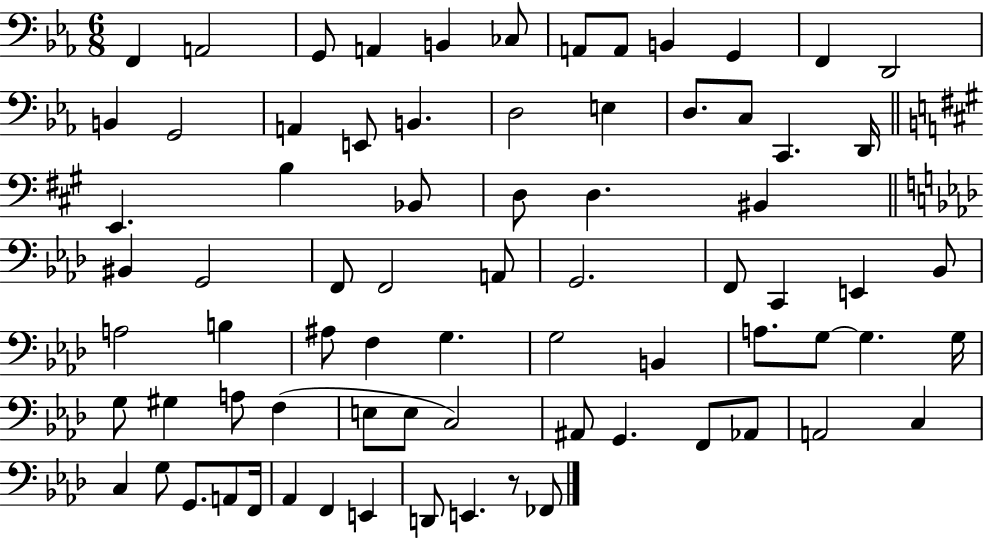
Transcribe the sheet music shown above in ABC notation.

X:1
T:
M:6/8
L:1/8
K:Eb clef=bass
F,,2 =A,,4 | G,, =A,,2 =B,,2 _C, | =A,, =A,, =B,,2 G,,2 | F,,2 D,,4 |
=B,,2 G,,4 | =A,,2 =E,, =B,,3 | D,4 =E,2 | D,3/2 C, C,,3 D,,/2 ||
K:A clef=bass
E,,3 B,2 _B,, | D, D,3 ^B,,2 ||
K:Ab clef=bass
^B,,2 G,,4 | F,, F,,4 =A,, | G,,6 | F,, C,,2 =E,,2 B,, |
=A,4 =B,2 | ^A, F,2 G,3 | G,4 =B,,2 | =A,3/2 G,- G,3 G,/2 |
G, ^G,2 =A, (F,2 | =E, =E, C,4) | ^A,, G,,3 F,, _A,, | =A,,4 C,2 |
C,2 G, G,,3/2 =A,, F,,/2 | A,,2 F,,2 =E,,2 | =D,, =E,,3 z _F,, |]